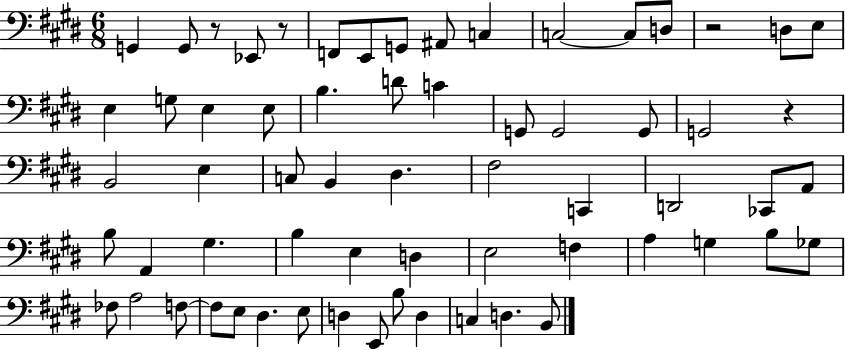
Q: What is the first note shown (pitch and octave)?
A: G2